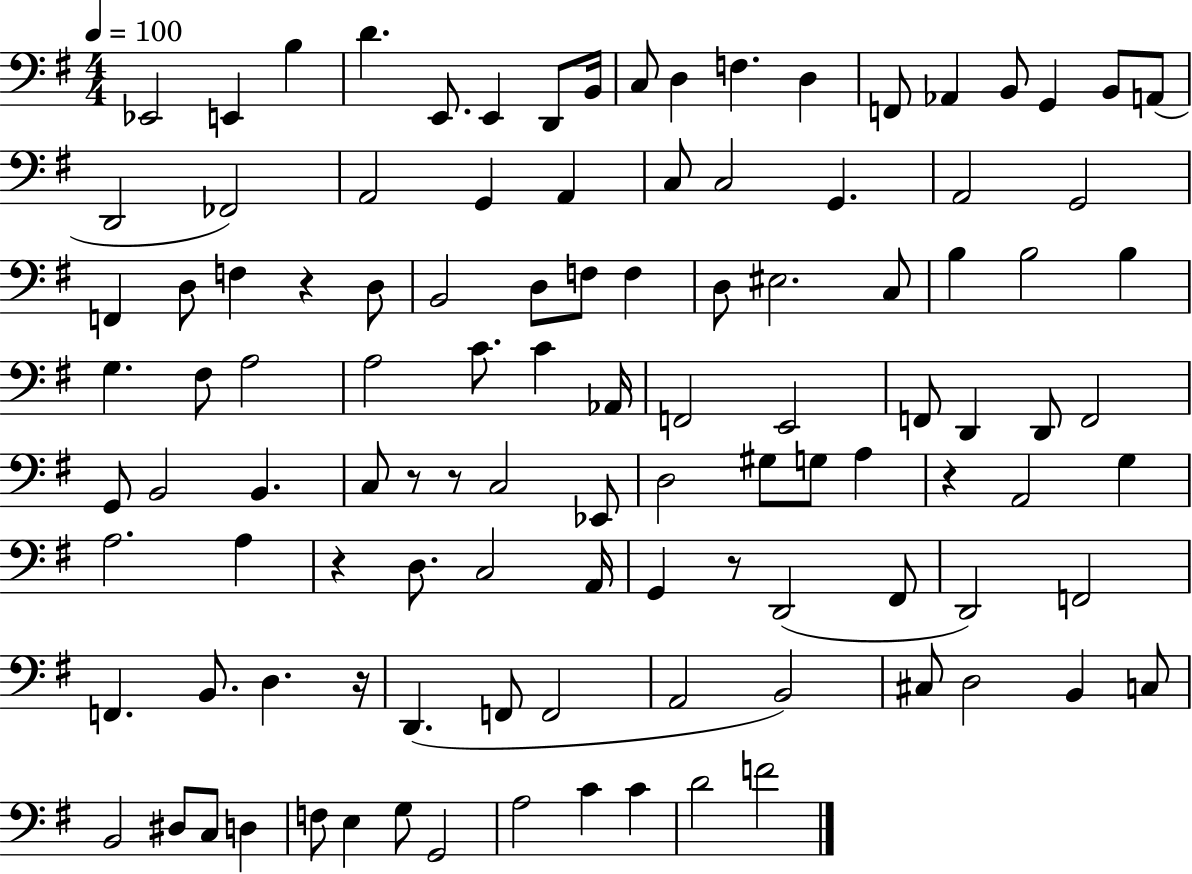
{
  \clef bass
  \numericTimeSignature
  \time 4/4
  \key g \major
  \tempo 4 = 100
  ees,2 e,4 b4 | d'4. e,8. e,4 d,8 b,16 | c8 d4 f4. d4 | f,8 aes,4 b,8 g,4 b,8 a,8( | \break d,2 fes,2) | a,2 g,4 a,4 | c8 c2 g,4. | a,2 g,2 | \break f,4 d8 f4 r4 d8 | b,2 d8 f8 f4 | d8 eis2. c8 | b4 b2 b4 | \break g4. fis8 a2 | a2 c'8. c'4 aes,16 | f,2 e,2 | f,8 d,4 d,8 f,2 | \break g,8 b,2 b,4. | c8 r8 r8 c2 ees,8 | d2 gis8 g8 a4 | r4 a,2 g4 | \break a2. a4 | r4 d8. c2 a,16 | g,4 r8 d,2( fis,8 | d,2) f,2 | \break f,4. b,8. d4. r16 | d,4.( f,8 f,2 | a,2 b,2) | cis8 d2 b,4 c8 | \break b,2 dis8 c8 d4 | f8 e4 g8 g,2 | a2 c'4 c'4 | d'2 f'2 | \break \bar "|."
}